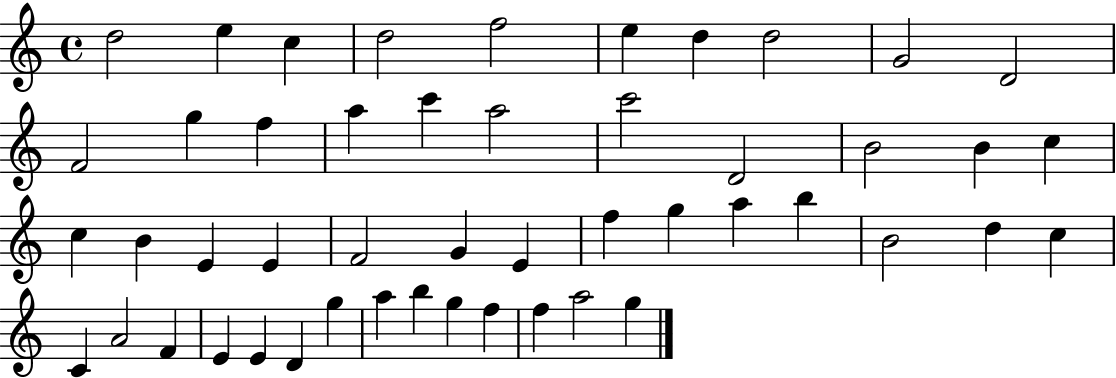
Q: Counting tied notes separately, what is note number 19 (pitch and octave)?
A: B4